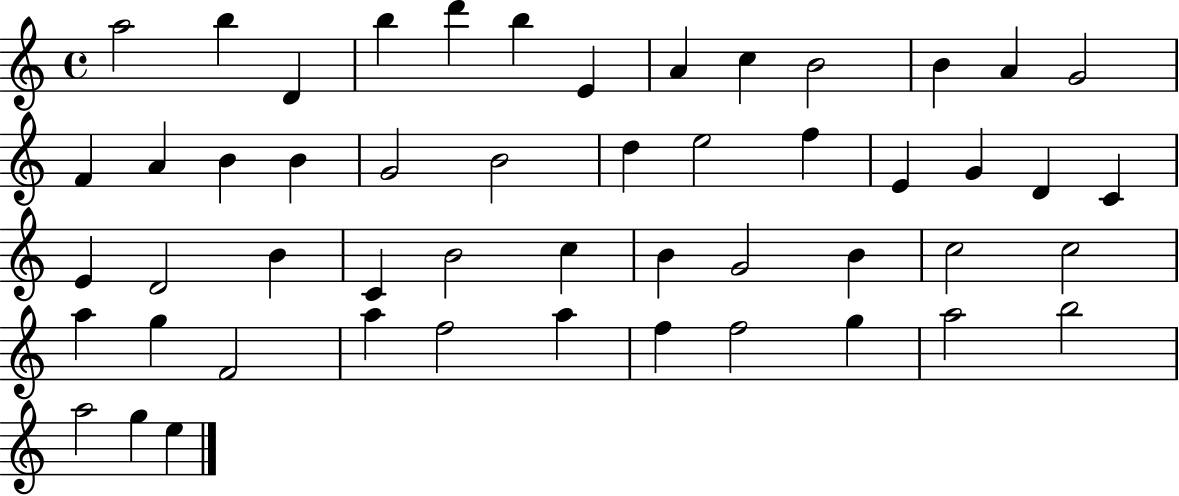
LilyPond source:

{
  \clef treble
  \time 4/4
  \defaultTimeSignature
  \key c \major
  a''2 b''4 d'4 | b''4 d'''4 b''4 e'4 | a'4 c''4 b'2 | b'4 a'4 g'2 | \break f'4 a'4 b'4 b'4 | g'2 b'2 | d''4 e''2 f''4 | e'4 g'4 d'4 c'4 | \break e'4 d'2 b'4 | c'4 b'2 c''4 | b'4 g'2 b'4 | c''2 c''2 | \break a''4 g''4 f'2 | a''4 f''2 a''4 | f''4 f''2 g''4 | a''2 b''2 | \break a''2 g''4 e''4 | \bar "|."
}